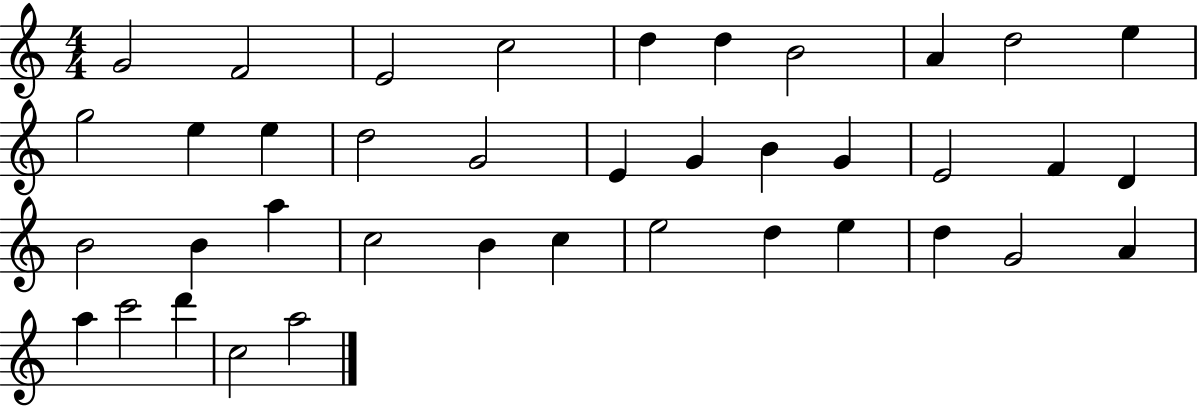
G4/h F4/h E4/h C5/h D5/q D5/q B4/h A4/q D5/h E5/q G5/h E5/q E5/q D5/h G4/h E4/q G4/q B4/q G4/q E4/h F4/q D4/q B4/h B4/q A5/q C5/h B4/q C5/q E5/h D5/q E5/q D5/q G4/h A4/q A5/q C6/h D6/q C5/h A5/h